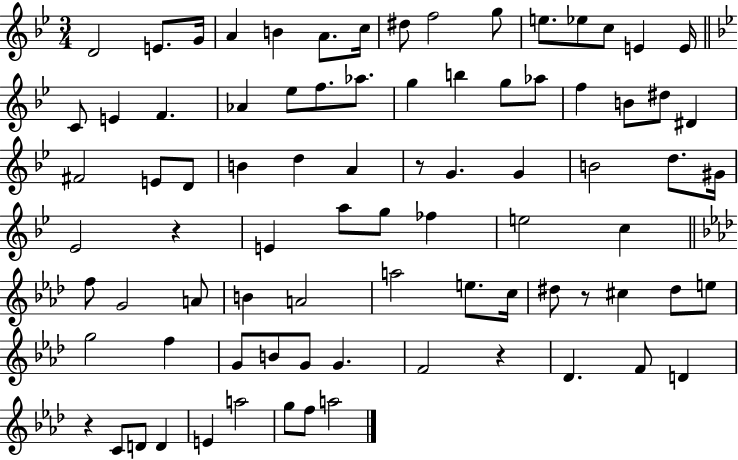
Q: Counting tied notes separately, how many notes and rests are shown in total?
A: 83